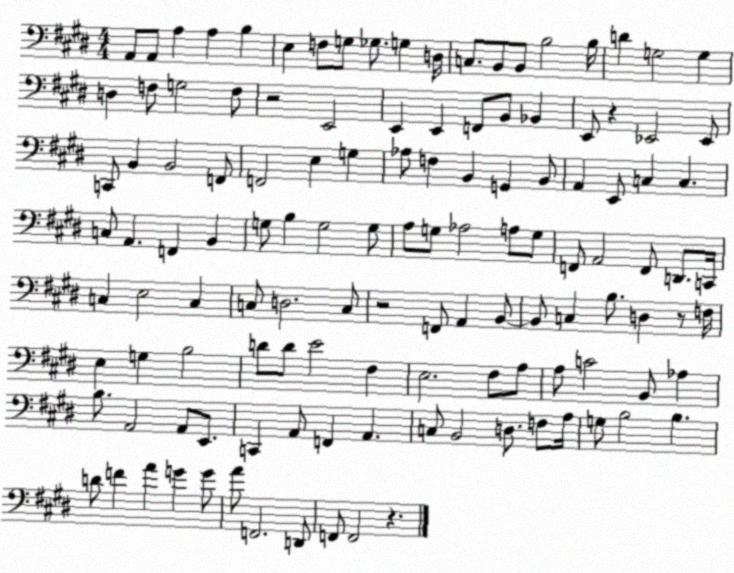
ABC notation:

X:1
T:
M:4/4
L:1/8
K:E clef=bass
A,, A,, A,2 A,2 B,2 | E,2 =F, =G, _G,3/2 =G,2 =D,/2 | =C,3/2 B,, B,, B,4 B,/2 | =D2 =G,4 =G,2 |
=D,2 =F, =G,4 =F, | z4 E,,4 | E,,2 E,,2 =F,, B,, _B,,2 | E,, z2 _E,,4 _E,, |
=C,, B,,2 B,,4 =F,, | =F,,4 E,2 =G,2 | _A, =F,2 B,,2 =G,,2 B,, | A,,2 E,, =C,2 =C,3 |
=C, A,,3 =F,,2 B,,2 | =G, B,2 =G,4 =G, | A, =G, _A,4 =A, =G, | =F,, A,,4 =F,, =D,,3/2 =C,,/2 |
=C,2 E,4 =C,2 | =C, =D,6 =C, | z4 =F,, A,,2 B,,- | B,, =C,2 B,3/2 =D,2 z =F,/2 |
E,2 =G,2 B,4 | =D =D E4 F,2 | E,6 F, A, | A, =C4 B,, _A,2 |
B,3/2 A,,4 A,, E,,3/2 | =C,,2 A,, =F,,2 A,,3 | =C, B,,4 =D,3/2 =F, A,/2 | =G, B,4 B,3 |
=D =F2 A2 =G2 =G | A =F,,6 =D,, | =F,, =F,,4 z3 |]